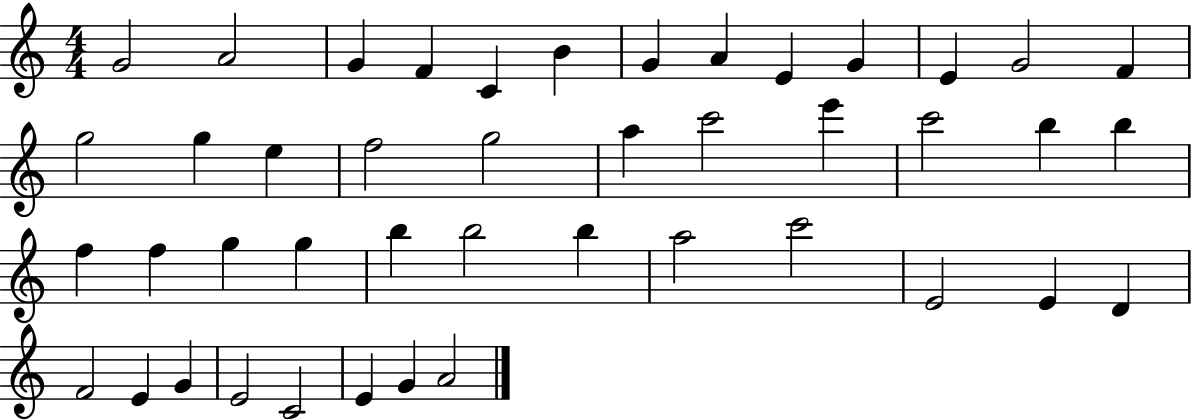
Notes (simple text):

G4/h A4/h G4/q F4/q C4/q B4/q G4/q A4/q E4/q G4/q E4/q G4/h F4/q G5/h G5/q E5/q F5/h G5/h A5/q C6/h E6/q C6/h B5/q B5/q F5/q F5/q G5/q G5/q B5/q B5/h B5/q A5/h C6/h E4/h E4/q D4/q F4/h E4/q G4/q E4/h C4/h E4/q G4/q A4/h